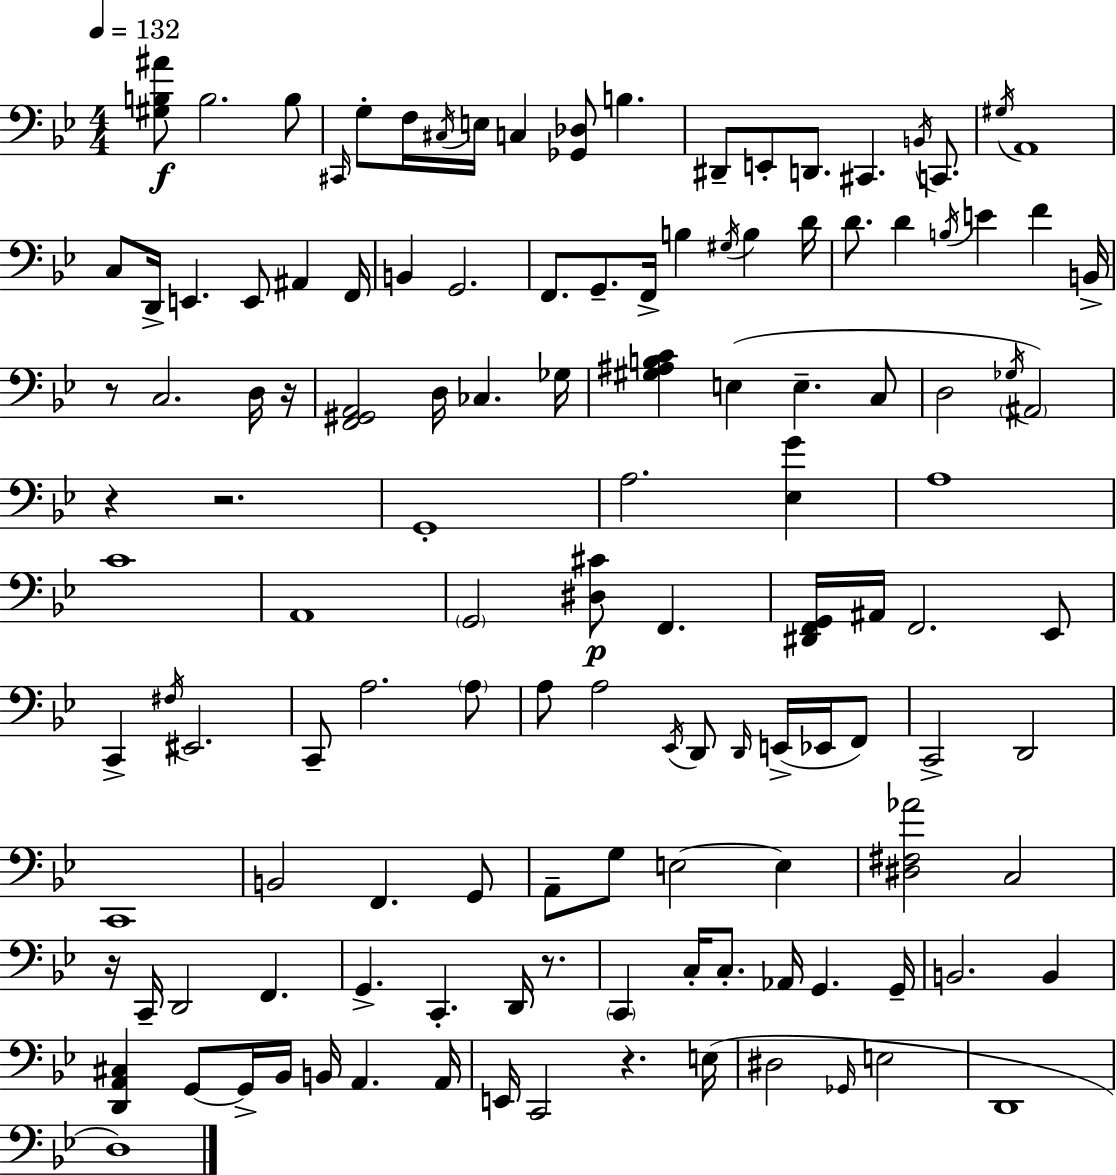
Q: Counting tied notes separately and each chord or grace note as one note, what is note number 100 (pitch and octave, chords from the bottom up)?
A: C3